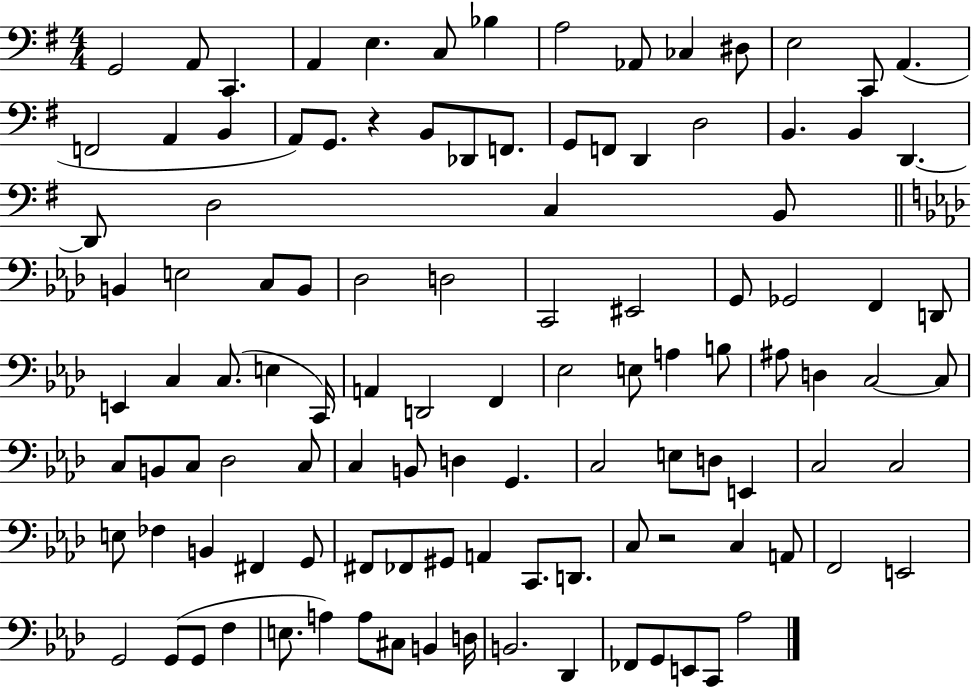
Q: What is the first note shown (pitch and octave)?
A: G2